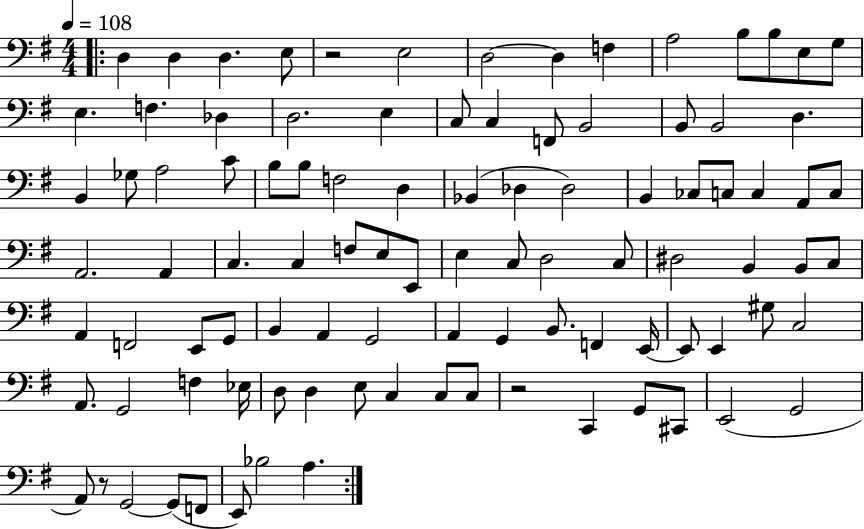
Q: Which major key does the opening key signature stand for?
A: G major